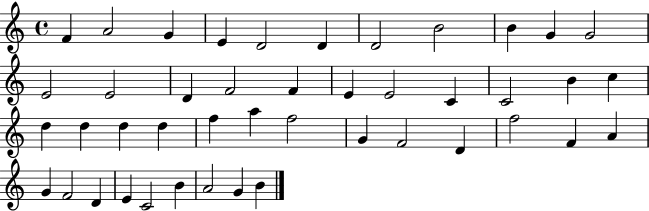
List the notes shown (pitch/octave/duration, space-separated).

F4/q A4/h G4/q E4/q D4/h D4/q D4/h B4/h B4/q G4/q G4/h E4/h E4/h D4/q F4/h F4/q E4/q E4/h C4/q C4/h B4/q C5/q D5/q D5/q D5/q D5/q F5/q A5/q F5/h G4/q F4/h D4/q F5/h F4/q A4/q G4/q F4/h D4/q E4/q C4/h B4/q A4/h G4/q B4/q